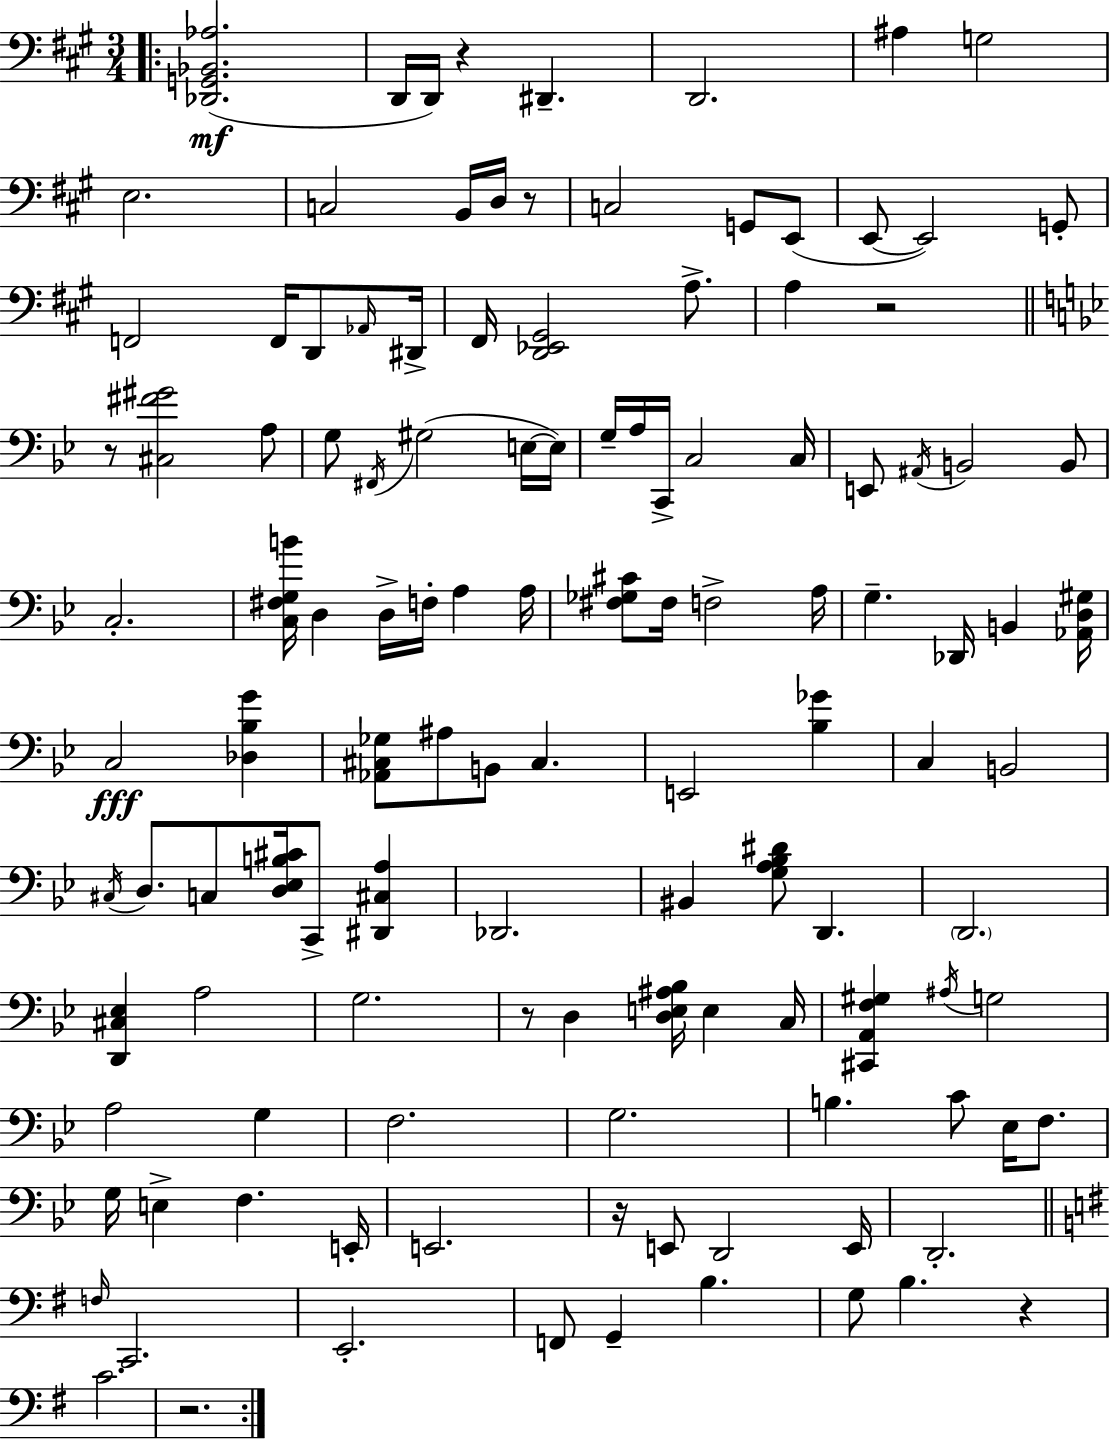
[Db2,G2,Bb2,Ab3]/h. D2/s D2/s R/q D#2/q. D2/h. A#3/q G3/h E3/h. C3/h B2/s D3/s R/e C3/h G2/e E2/e E2/e E2/h G2/e F2/h F2/s D2/e {Ab2/s} D#2/s F#2/s [D2,Eb2,G#2]/h A3/e. A3/q R/h R/e [C#3,F#4,G#4]/h A3/e G3/e {F#2/s} G#3/h E3/s E3/s G3/s A3/s C2/s C3/h C3/s E2/e {A#2/s} B2/h B2/e C3/h. [C3,F#3,G3,B4]/s D3/q D3/s F3/s A3/q A3/s [F#3,Gb3,C#4]/e F#3/s F3/h A3/s G3/q. Db2/s B2/q [Ab2,D3,G#3]/s C3/h [Db3,Bb3,G4]/q [Ab2,C#3,Gb3]/e A#3/e B2/e C#3/q. E2/h [Bb3,Gb4]/q C3/q B2/h {C#3/s} D3/e. C3/e [D3,Eb3,B3,C#4]/s C2/e [D#2,C#3,A3]/q Db2/h. B#2/q [G3,A3,Bb3,D#4]/e D2/q. D2/h. [D2,C#3,Eb3]/q A3/h G3/h. R/e D3/q [D3,E3,A#3,Bb3]/s E3/q C3/s [C#2,A2,F3,G#3]/q {A#3/s} G3/h A3/h G3/q F3/h. G3/h. B3/q. C4/e Eb3/s F3/e. G3/s E3/q F3/q. E2/s E2/h. R/s E2/e D2/h E2/s D2/h. {F3/s} C2/h. E2/h. F2/e G2/q B3/q. G3/e B3/q. R/q C4/h. R/h.